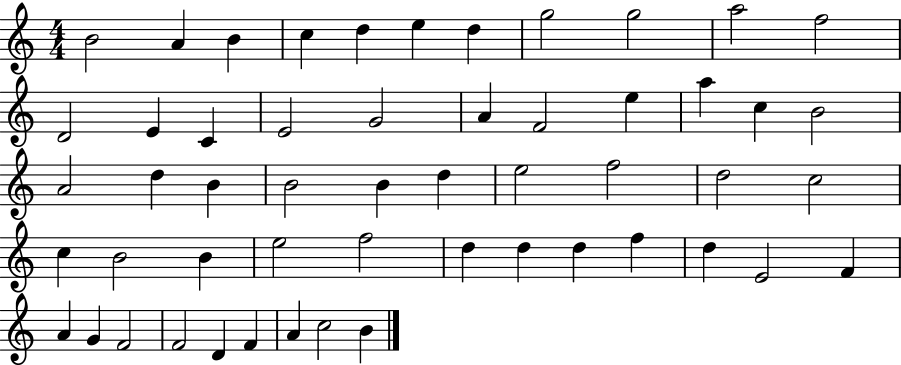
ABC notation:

X:1
T:
M:4/4
L:1/8
K:C
B4 A2 B2 | c2 d2 e2 d2 | g4 g4 | a4 f4 |
D4 E2 C2 | E4 G4 | A2 F4 e2 | a2 c2 B4 |
A4 d2 B2 | B4 B2 d2 | e4 f4 | d4 c4 |
c2 B4 B2 | e4 f4 | d2 d2 d2 f2 | d2 E4 F2 |
A2 G2 F4 | F4 D2 F2 | A2 c4 B2 |]